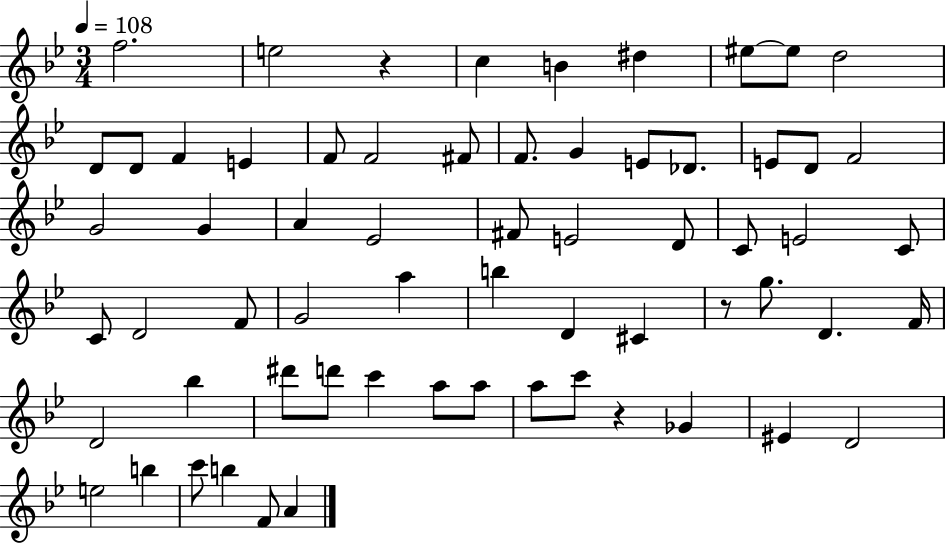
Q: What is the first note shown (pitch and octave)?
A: F5